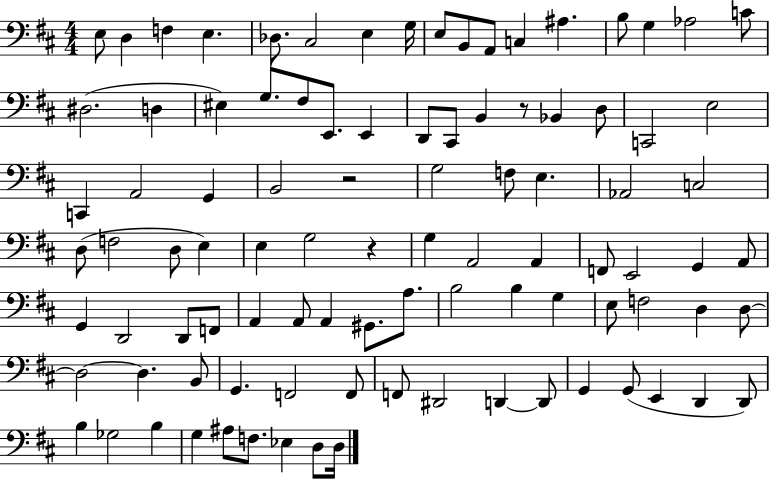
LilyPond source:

{
  \clef bass
  \numericTimeSignature
  \time 4/4
  \key d \major
  e8 d4 f4 e4. | des8. cis2 e4 g16 | e8 b,8 a,8 c4 ais4. | b8 g4 aes2 c'8 | \break dis2.( d4 | eis4) g8. fis8 e,8. e,4 | d,8 cis,8 b,4 r8 bes,4 d8 | c,2 e2 | \break c,4 a,2 g,4 | b,2 r2 | g2 f8 e4. | aes,2 c2 | \break d8( f2 d8 e4) | e4 g2 r4 | g4 a,2 a,4 | f,8 e,2 g,4 a,8 | \break g,4 d,2 d,8 f,8 | a,4 a,8 a,4 gis,8. a8. | b2 b4 g4 | e8 f2 d4 d8~ | \break d2~ d4. b,8 | g,4. f,2 f,8 | f,8 dis,2 d,4~ d,8 | g,4 g,8( e,4 d,4 d,8) | \break b4 ges2 b4 | g4 ais8 f8. ees4 d8 d16 | \bar "|."
}